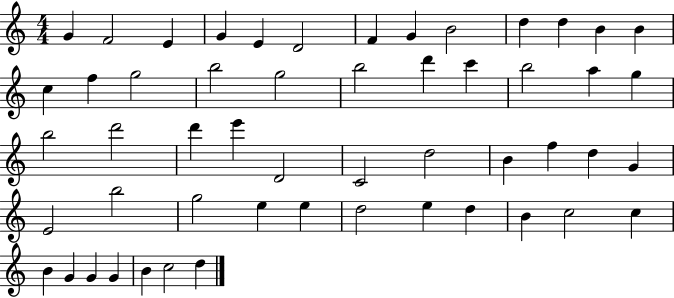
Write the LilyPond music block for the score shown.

{
  \clef treble
  \numericTimeSignature
  \time 4/4
  \key c \major
  g'4 f'2 e'4 | g'4 e'4 d'2 | f'4 g'4 b'2 | d''4 d''4 b'4 b'4 | \break c''4 f''4 g''2 | b''2 g''2 | b''2 d'''4 c'''4 | b''2 a''4 g''4 | \break b''2 d'''2 | d'''4 e'''4 d'2 | c'2 d''2 | b'4 f''4 d''4 g'4 | \break e'2 b''2 | g''2 e''4 e''4 | d''2 e''4 d''4 | b'4 c''2 c''4 | \break b'4 g'4 g'4 g'4 | b'4 c''2 d''4 | \bar "|."
}